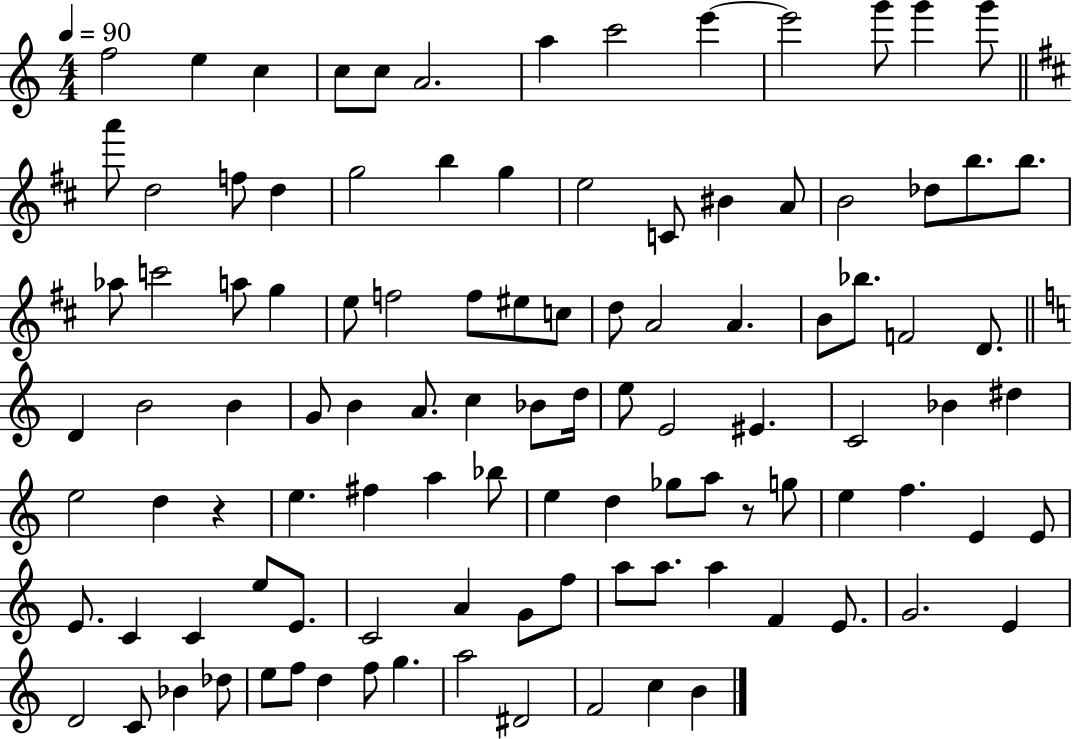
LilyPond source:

{
  \clef treble
  \numericTimeSignature
  \time 4/4
  \key c \major
  \tempo 4 = 90
  f''2 e''4 c''4 | c''8 c''8 a'2. | a''4 c'''2 e'''4~ | e'''2 g'''8 g'''4 g'''8 | \break \bar "||" \break \key d \major a'''8 d''2 f''8 d''4 | g''2 b''4 g''4 | e''2 c'8 bis'4 a'8 | b'2 des''8 b''8. b''8. | \break aes''8 c'''2 a''8 g''4 | e''8 f''2 f''8 eis''8 c''8 | d''8 a'2 a'4. | b'8 bes''8. f'2 d'8. | \break \bar "||" \break \key c \major d'4 b'2 b'4 | g'8 b'4 a'8. c''4 bes'8 d''16 | e''8 e'2 eis'4. | c'2 bes'4 dis''4 | \break e''2 d''4 r4 | e''4. fis''4 a''4 bes''8 | e''4 d''4 ges''8 a''8 r8 g''8 | e''4 f''4. e'4 e'8 | \break e'8. c'4 c'4 e''8 e'8. | c'2 a'4 g'8 f''8 | a''8 a''8. a''4 f'4 e'8. | g'2. e'4 | \break d'2 c'8 bes'4 des''8 | e''8 f''8 d''4 f''8 g''4. | a''2 dis'2 | f'2 c''4 b'4 | \break \bar "|."
}